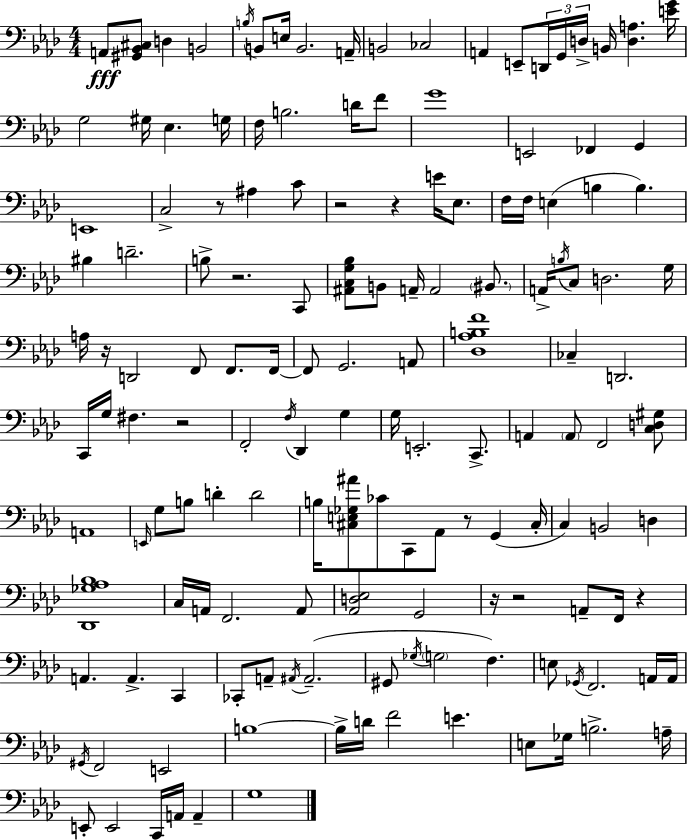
A2/e [G#2,Bb2,C#3]/e D3/q B2/h {B3/s} B2/e E3/s B2/h. A2/s B2/h Cb3/h A2/q E2/e 3(D2/s G2/s D3/s) B2/s [D3,A3]/q. [E4,G4]/s G3/h G#3/s Eb3/q. G3/s F3/s B3/h. D4/s F4/e G4/w E2/h Fb2/q G2/q E2/w C3/h R/e A#3/q C4/e R/h R/q E4/s Eb3/e. F3/s F3/s E3/q B3/q B3/q. B#3/q D4/h. B3/e R/h. C2/e [A#2,C3,G3,Bb3]/e B2/e A2/s A2/h B#2/e. A2/s {B3/s} C3/e D3/h. G3/s A3/s R/s D2/h F2/e F2/e. F2/s F2/e G2/h. A2/e [Db3,Ab3,B3,F4]/w Cb3/q D2/h. C2/s G3/s F#3/q. R/h F2/h {F3/s} Db2/q G3/q G3/s E2/h. C2/e. A2/q A2/e F2/h [C3,D3,G#3]/e A2/w {E2/s} G3/e B3/e D4/q D4/h B3/s [C#3,E3,Gb3,A#4]/e Cb4/e C2/e Ab2/e R/e G2/q C#3/s C3/q B2/h D3/q [Db2,Gb3,Ab3,Bb3]/w C3/s A2/s F2/h. A2/e [Ab2,D3,Eb3]/h G2/h R/s R/h A2/e F2/s R/q A2/q. A2/q. C2/q Cb2/e A2/e {A#2/s} A#2/h. G#2/e {Gb3/s} G3/h F3/q. E3/e {Gb2/s} F2/h. A2/s A2/s {G#2/s} F2/h E2/h B3/w B3/s D4/s F4/h E4/q. E3/e Gb3/s B3/h. A3/s E2/e E2/h C2/s A2/s A2/q G3/w